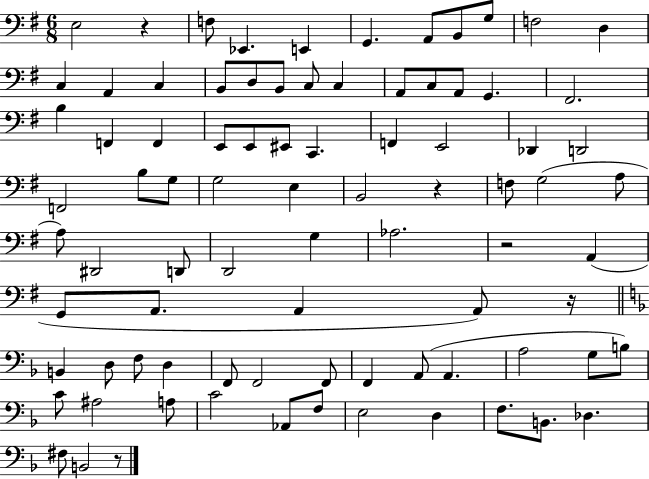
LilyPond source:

{
  \clef bass
  \numericTimeSignature
  \time 6/8
  \key g \major
  e2 r4 | f8 ees,4. e,4 | g,4. a,8 b,8 g8 | f2 d4 | \break c4 a,4 c4 | b,8 d8 b,8 c8 c4 | a,8 c8 a,8 g,4. | fis,2. | \break b4 f,4 f,4 | e,8 e,8 eis,8 c,4. | f,4 e,2 | des,4 d,2 | \break f,2 b8 g8 | g2 e4 | b,2 r4 | f8 g2( a8 | \break a8) dis,2 d,8 | d,2 g4 | aes2. | r2 a,4( | \break g,8 a,8. a,4 a,8) r16 | \bar "||" \break \key d \minor b,4 d8 f8 d4 | f,8 f,2 f,8 | f,4 a,8( a,4. | a2 g8 b8) | \break c'8 ais2 a8 | c'2 aes,8 f8 | e2 d4 | f8. b,8. des4. | \break fis8 b,2 r8 | \bar "|."
}